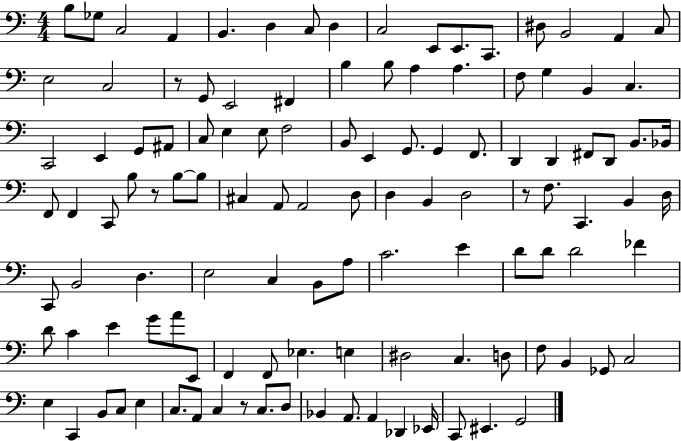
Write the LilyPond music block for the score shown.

{
  \clef bass
  \numericTimeSignature
  \time 4/4
  \key c \major
  b8 ges8 c2 a,4 | b,4. d4 c8 d4 | c2 e,8 e,8. c,8. | dis8 b,2 a,4 c8 | \break e2 c2 | r8 g,8 e,2 fis,4 | b4 b8 a4 a4. | f8 g4 b,4 c4. | \break c,2 e,4 g,8 ais,8 | c8 e4 e8 f2 | b,8 e,4 g,8. g,4 f,8. | d,4 d,4 fis,8 d,8 b,8. bes,16 | \break f,8 f,4 c,8 b8 r8 b8~ b8 | cis4 a,8 a,2 d8 | d4 b,4 d2 | r8 f8. c,4. b,4 d16 | \break c,8 b,2 d4. | e2 c4 b,8 a8 | c'2. e'4 | d'8 d'8 d'2 fes'4 | \break d'8 c'4 e'4 g'8 a'8 e,8 | f,4 f,8 ees4. e4 | dis2 c4. d8 | f8 b,4 ges,8 c2 | \break e4 c,4 b,8 c8 e4 | c8. a,8 c4 r8 c8. d8 | bes,4 a,8. a,4 des,4 ees,16 | c,8 eis,4. g,2 | \break \bar "|."
}